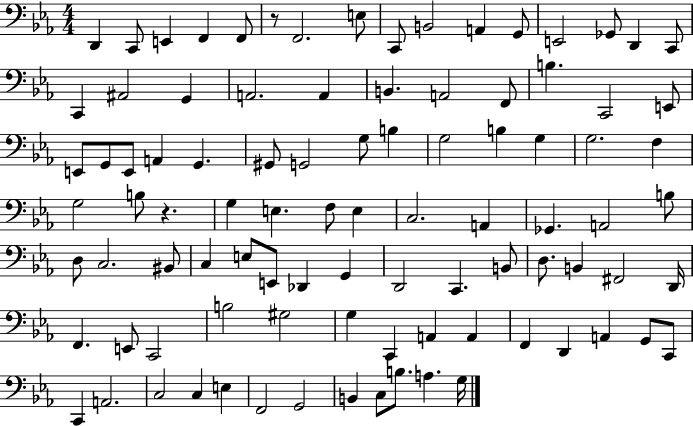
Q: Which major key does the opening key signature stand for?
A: Eb major